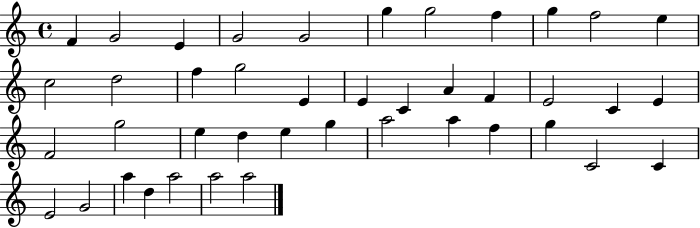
X:1
T:
M:C
L:1/8
K:C
F2 G4 E2 | G4 G4 | g2 g4 f2 | g2 f4 e2 |
c4 d4 | f2 g4 E2 | E2 C2 A2 F2 | E4 C2 E2 |
F4 g4 | e2 d2 e2 g2 | a4 a2 f2 | g2 C4 C2 |
E4 G4 | a2 d2 a4 | a4 a4 |]